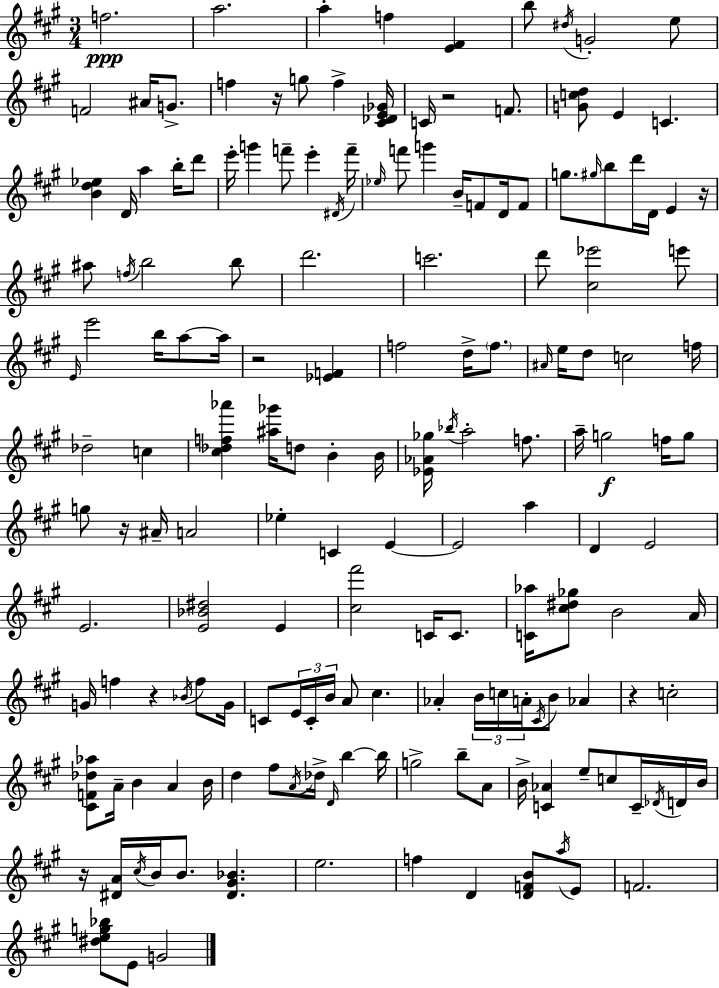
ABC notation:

X:1
T:
M:3/4
L:1/8
K:A
!ppp!=f6 | a6 | .a2 =f2 [E^F]2 | b {/^d/2} .=G4 e |
=F4 ^A/2 !accent!=G3/2 | =f2 z/2 =g !accent!=f2 [C_DE_G]/2 | =C/2 z4 =F3/2 | [=G=cd] E2 =C3 |
[Bd_e]2 D/2 a2 .b/2 d' | .e'/2 =g'2 !tenuto!=f' .e'2 {/^D/2} !tenuto!=f'/2 | {_e/2} =f' =g'2 !tenuto!B/2 =F D/2 =F | =g3/2 {^g/2} b d'/2 D/2 E2 z/2 |
^a {/=f/2} b4 b | d'6 | =c'6 | d' [c_e']4 =e' |
{E/2} e'4 b/2 a- a/2 | z4 [_E=F]2 | =f4 !accent!d/2 =f3/2 | {^A/2} e/2 d =c4 =f/2 |
!tenuto!_d4 =c2 | [c_d=f_a']2 [^a_g']/2 =d .B2 B/2 | [_E_A_g]/2 {/_b/2} .=a4 =f3/2 | !tenuto!a/2 !f!=g4 =f/2 =g |
=g z/2 !tenuto!^A/2 =A4 | ._e2 =C2 =E2- | E4 a2 | D2 E4 |
E6 | [E_B^d]4 E2 | [cf']4 =C/2 =C3/2 | [=C_a]/2 [^c^d_g] B4 =A/2 |
=G/2 =f2 z2 {/_B/2} =f =G/2 | =C (3E/2 .=C/2 B/2 A ^c3 | ._A2 (3B/2 =c/2 .=A/2 {/^C/2} B _A2 | z2 .=c4 |
[C=F_d_a] !tenuto!=A/2 B2 =A2 B/2 | d2 f {/A/2} !accent!_d/2 {=D/2} b2- b/2 | !accent!=g4 !tenuto!b A | !accent!B/2 [=C_A]2 !tenuto!e =c !tenuto!=C/2 {/_D/2} =D/2 B/2 |
z/2 [^DA]/2 {/c/2} B/2 B3/2 [^DG_B]3 | e6 | =f2 D2 [D=FB] {/a/2} E | =F6 |
[^de=g_b] E =G4 |]